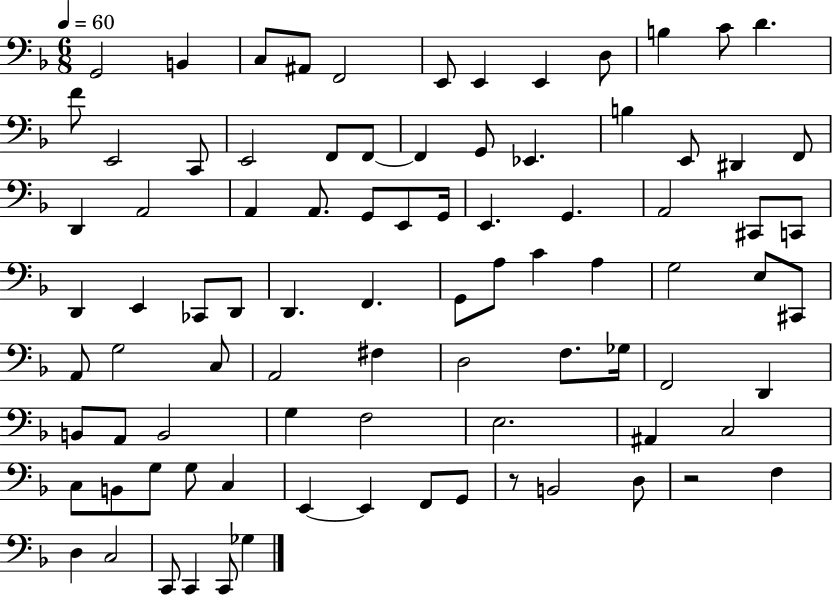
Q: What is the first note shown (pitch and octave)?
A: G2